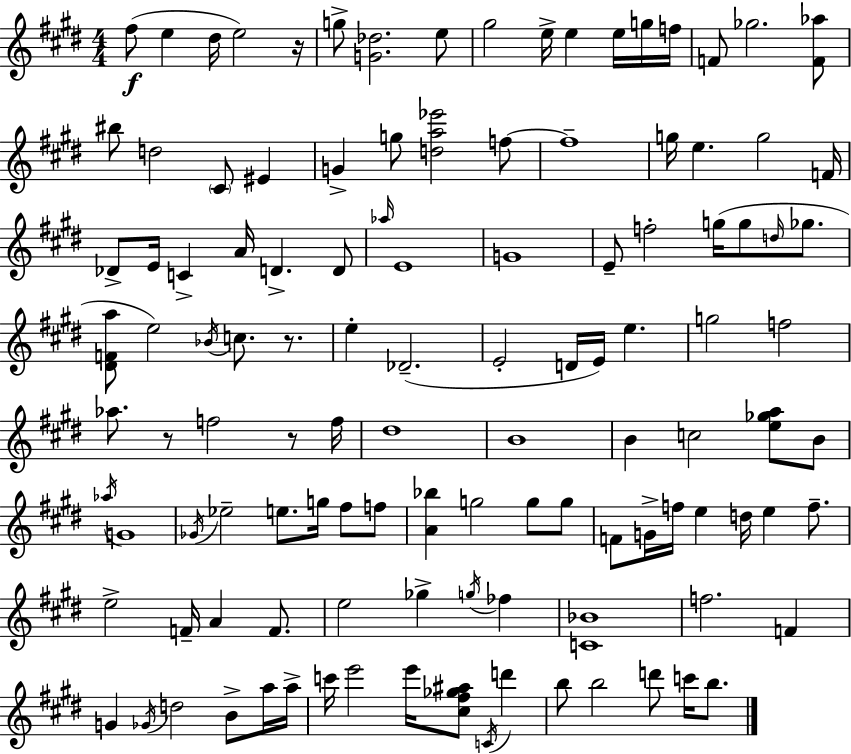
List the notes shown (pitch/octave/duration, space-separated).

F#5/e E5/q D#5/s E5/h R/s G5/e [G4,Db5]/h. E5/e G#5/h E5/s E5/q E5/s G5/s F5/s F4/e Gb5/h. [F4,Ab5]/e B#5/e D5/h C#4/e E#4/q G4/q G5/e [D5,A5,Eb6]/h F5/e F5/w G5/s E5/q. G5/h F4/s Db4/e E4/s C4/q A4/s D4/q. D4/e {Ab5/s} E4/w G4/w E4/e F5/h G5/s G5/e {D5/s} Gb5/e. [D#4,F4,A5]/e E5/h {Bb4/s} C5/e. R/e. E5/q Db4/h. E4/h D4/s E4/s E5/q. G5/h F5/h Ab5/e. R/e F5/h R/e F5/s D#5/w B4/w B4/q C5/h [E5,Gb5,A5]/e B4/e {Ab5/s} G4/w {Gb4/s} Eb5/h E5/e. G5/s F#5/e F5/e [A4,Bb5]/q G5/h G5/e G5/e F4/e G4/s F5/s E5/q D5/s E5/q F5/e. E5/h F4/s A4/q F4/e. E5/h Gb5/q {G5/s} Fb5/q [C4,Bb4]/w F5/h. F4/q G4/q {Gb4/s} D5/h B4/e A5/s A5/s C6/s E6/h E6/s [C#5,F#5,Gb5,A#5]/e {C4/s} D6/q B5/e B5/h D6/e C6/s B5/e.